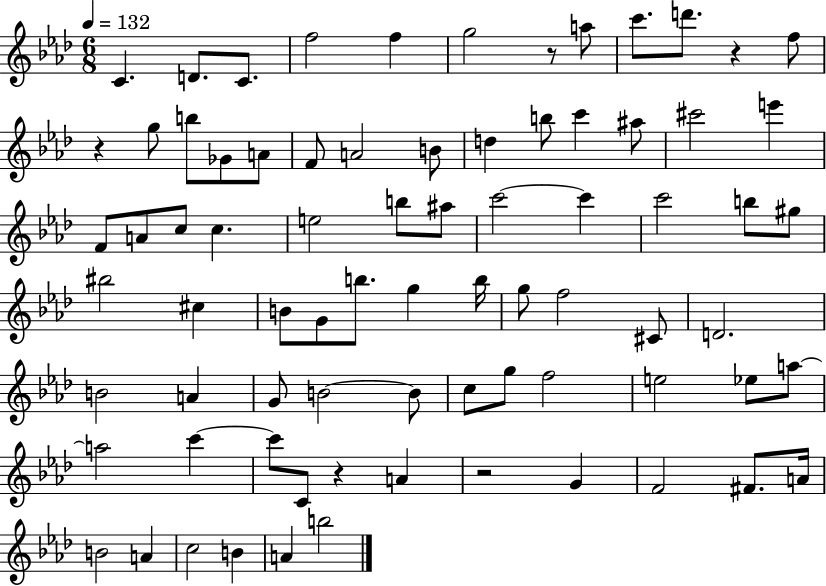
{
  \clef treble
  \numericTimeSignature
  \time 6/8
  \key aes \major
  \tempo 4 = 132
  c'4. d'8. c'8. | f''2 f''4 | g''2 r8 a''8 | c'''8. d'''8. r4 f''8 | \break r4 g''8 b''8 ges'8 a'8 | f'8 a'2 b'8 | d''4 b''8 c'''4 ais''8 | cis'''2 e'''4 | \break f'8 a'8 c''8 c''4. | e''2 b''8 ais''8 | c'''2~ c'''4 | c'''2 b''8 gis''8 | \break bis''2 cis''4 | b'8 g'8 b''8. g''4 b''16 | g''8 f''2 cis'8 | d'2. | \break b'2 a'4 | g'8 b'2~ b'8 | c''8 g''8 f''2 | e''2 ees''8 a''8~ | \break a''2 c'''4~ | c'''8 c'8 r4 a'4 | r2 g'4 | f'2 fis'8. a'16 | \break b'2 a'4 | c''2 b'4 | a'4 b''2 | \bar "|."
}